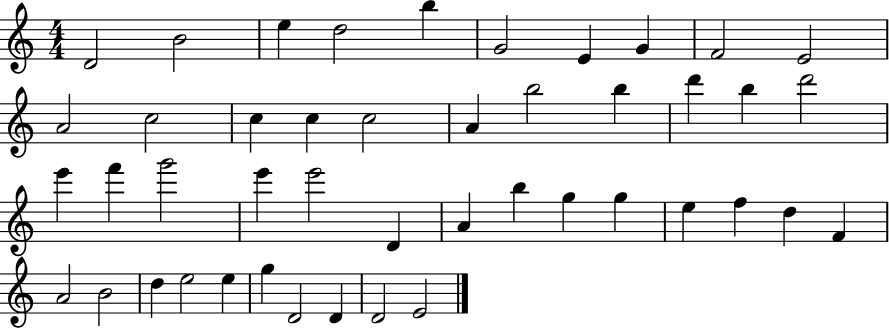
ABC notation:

X:1
T:
M:4/4
L:1/8
K:C
D4 B4 | e2 d4 b2 | G4 E2 G2 | F4 E4 |
A4 c4 | c2 c2 c4 | A2 b4 b2 | d'2 b2 d'4 |
e'2 f'2 g'4 | e'2 e'4 D2 | A2 b2 g2 g2 | e2 f2 d2 F2 |
A4 B4 | d2 e4 e2 | g2 D4 D2 | D4 E4 |]